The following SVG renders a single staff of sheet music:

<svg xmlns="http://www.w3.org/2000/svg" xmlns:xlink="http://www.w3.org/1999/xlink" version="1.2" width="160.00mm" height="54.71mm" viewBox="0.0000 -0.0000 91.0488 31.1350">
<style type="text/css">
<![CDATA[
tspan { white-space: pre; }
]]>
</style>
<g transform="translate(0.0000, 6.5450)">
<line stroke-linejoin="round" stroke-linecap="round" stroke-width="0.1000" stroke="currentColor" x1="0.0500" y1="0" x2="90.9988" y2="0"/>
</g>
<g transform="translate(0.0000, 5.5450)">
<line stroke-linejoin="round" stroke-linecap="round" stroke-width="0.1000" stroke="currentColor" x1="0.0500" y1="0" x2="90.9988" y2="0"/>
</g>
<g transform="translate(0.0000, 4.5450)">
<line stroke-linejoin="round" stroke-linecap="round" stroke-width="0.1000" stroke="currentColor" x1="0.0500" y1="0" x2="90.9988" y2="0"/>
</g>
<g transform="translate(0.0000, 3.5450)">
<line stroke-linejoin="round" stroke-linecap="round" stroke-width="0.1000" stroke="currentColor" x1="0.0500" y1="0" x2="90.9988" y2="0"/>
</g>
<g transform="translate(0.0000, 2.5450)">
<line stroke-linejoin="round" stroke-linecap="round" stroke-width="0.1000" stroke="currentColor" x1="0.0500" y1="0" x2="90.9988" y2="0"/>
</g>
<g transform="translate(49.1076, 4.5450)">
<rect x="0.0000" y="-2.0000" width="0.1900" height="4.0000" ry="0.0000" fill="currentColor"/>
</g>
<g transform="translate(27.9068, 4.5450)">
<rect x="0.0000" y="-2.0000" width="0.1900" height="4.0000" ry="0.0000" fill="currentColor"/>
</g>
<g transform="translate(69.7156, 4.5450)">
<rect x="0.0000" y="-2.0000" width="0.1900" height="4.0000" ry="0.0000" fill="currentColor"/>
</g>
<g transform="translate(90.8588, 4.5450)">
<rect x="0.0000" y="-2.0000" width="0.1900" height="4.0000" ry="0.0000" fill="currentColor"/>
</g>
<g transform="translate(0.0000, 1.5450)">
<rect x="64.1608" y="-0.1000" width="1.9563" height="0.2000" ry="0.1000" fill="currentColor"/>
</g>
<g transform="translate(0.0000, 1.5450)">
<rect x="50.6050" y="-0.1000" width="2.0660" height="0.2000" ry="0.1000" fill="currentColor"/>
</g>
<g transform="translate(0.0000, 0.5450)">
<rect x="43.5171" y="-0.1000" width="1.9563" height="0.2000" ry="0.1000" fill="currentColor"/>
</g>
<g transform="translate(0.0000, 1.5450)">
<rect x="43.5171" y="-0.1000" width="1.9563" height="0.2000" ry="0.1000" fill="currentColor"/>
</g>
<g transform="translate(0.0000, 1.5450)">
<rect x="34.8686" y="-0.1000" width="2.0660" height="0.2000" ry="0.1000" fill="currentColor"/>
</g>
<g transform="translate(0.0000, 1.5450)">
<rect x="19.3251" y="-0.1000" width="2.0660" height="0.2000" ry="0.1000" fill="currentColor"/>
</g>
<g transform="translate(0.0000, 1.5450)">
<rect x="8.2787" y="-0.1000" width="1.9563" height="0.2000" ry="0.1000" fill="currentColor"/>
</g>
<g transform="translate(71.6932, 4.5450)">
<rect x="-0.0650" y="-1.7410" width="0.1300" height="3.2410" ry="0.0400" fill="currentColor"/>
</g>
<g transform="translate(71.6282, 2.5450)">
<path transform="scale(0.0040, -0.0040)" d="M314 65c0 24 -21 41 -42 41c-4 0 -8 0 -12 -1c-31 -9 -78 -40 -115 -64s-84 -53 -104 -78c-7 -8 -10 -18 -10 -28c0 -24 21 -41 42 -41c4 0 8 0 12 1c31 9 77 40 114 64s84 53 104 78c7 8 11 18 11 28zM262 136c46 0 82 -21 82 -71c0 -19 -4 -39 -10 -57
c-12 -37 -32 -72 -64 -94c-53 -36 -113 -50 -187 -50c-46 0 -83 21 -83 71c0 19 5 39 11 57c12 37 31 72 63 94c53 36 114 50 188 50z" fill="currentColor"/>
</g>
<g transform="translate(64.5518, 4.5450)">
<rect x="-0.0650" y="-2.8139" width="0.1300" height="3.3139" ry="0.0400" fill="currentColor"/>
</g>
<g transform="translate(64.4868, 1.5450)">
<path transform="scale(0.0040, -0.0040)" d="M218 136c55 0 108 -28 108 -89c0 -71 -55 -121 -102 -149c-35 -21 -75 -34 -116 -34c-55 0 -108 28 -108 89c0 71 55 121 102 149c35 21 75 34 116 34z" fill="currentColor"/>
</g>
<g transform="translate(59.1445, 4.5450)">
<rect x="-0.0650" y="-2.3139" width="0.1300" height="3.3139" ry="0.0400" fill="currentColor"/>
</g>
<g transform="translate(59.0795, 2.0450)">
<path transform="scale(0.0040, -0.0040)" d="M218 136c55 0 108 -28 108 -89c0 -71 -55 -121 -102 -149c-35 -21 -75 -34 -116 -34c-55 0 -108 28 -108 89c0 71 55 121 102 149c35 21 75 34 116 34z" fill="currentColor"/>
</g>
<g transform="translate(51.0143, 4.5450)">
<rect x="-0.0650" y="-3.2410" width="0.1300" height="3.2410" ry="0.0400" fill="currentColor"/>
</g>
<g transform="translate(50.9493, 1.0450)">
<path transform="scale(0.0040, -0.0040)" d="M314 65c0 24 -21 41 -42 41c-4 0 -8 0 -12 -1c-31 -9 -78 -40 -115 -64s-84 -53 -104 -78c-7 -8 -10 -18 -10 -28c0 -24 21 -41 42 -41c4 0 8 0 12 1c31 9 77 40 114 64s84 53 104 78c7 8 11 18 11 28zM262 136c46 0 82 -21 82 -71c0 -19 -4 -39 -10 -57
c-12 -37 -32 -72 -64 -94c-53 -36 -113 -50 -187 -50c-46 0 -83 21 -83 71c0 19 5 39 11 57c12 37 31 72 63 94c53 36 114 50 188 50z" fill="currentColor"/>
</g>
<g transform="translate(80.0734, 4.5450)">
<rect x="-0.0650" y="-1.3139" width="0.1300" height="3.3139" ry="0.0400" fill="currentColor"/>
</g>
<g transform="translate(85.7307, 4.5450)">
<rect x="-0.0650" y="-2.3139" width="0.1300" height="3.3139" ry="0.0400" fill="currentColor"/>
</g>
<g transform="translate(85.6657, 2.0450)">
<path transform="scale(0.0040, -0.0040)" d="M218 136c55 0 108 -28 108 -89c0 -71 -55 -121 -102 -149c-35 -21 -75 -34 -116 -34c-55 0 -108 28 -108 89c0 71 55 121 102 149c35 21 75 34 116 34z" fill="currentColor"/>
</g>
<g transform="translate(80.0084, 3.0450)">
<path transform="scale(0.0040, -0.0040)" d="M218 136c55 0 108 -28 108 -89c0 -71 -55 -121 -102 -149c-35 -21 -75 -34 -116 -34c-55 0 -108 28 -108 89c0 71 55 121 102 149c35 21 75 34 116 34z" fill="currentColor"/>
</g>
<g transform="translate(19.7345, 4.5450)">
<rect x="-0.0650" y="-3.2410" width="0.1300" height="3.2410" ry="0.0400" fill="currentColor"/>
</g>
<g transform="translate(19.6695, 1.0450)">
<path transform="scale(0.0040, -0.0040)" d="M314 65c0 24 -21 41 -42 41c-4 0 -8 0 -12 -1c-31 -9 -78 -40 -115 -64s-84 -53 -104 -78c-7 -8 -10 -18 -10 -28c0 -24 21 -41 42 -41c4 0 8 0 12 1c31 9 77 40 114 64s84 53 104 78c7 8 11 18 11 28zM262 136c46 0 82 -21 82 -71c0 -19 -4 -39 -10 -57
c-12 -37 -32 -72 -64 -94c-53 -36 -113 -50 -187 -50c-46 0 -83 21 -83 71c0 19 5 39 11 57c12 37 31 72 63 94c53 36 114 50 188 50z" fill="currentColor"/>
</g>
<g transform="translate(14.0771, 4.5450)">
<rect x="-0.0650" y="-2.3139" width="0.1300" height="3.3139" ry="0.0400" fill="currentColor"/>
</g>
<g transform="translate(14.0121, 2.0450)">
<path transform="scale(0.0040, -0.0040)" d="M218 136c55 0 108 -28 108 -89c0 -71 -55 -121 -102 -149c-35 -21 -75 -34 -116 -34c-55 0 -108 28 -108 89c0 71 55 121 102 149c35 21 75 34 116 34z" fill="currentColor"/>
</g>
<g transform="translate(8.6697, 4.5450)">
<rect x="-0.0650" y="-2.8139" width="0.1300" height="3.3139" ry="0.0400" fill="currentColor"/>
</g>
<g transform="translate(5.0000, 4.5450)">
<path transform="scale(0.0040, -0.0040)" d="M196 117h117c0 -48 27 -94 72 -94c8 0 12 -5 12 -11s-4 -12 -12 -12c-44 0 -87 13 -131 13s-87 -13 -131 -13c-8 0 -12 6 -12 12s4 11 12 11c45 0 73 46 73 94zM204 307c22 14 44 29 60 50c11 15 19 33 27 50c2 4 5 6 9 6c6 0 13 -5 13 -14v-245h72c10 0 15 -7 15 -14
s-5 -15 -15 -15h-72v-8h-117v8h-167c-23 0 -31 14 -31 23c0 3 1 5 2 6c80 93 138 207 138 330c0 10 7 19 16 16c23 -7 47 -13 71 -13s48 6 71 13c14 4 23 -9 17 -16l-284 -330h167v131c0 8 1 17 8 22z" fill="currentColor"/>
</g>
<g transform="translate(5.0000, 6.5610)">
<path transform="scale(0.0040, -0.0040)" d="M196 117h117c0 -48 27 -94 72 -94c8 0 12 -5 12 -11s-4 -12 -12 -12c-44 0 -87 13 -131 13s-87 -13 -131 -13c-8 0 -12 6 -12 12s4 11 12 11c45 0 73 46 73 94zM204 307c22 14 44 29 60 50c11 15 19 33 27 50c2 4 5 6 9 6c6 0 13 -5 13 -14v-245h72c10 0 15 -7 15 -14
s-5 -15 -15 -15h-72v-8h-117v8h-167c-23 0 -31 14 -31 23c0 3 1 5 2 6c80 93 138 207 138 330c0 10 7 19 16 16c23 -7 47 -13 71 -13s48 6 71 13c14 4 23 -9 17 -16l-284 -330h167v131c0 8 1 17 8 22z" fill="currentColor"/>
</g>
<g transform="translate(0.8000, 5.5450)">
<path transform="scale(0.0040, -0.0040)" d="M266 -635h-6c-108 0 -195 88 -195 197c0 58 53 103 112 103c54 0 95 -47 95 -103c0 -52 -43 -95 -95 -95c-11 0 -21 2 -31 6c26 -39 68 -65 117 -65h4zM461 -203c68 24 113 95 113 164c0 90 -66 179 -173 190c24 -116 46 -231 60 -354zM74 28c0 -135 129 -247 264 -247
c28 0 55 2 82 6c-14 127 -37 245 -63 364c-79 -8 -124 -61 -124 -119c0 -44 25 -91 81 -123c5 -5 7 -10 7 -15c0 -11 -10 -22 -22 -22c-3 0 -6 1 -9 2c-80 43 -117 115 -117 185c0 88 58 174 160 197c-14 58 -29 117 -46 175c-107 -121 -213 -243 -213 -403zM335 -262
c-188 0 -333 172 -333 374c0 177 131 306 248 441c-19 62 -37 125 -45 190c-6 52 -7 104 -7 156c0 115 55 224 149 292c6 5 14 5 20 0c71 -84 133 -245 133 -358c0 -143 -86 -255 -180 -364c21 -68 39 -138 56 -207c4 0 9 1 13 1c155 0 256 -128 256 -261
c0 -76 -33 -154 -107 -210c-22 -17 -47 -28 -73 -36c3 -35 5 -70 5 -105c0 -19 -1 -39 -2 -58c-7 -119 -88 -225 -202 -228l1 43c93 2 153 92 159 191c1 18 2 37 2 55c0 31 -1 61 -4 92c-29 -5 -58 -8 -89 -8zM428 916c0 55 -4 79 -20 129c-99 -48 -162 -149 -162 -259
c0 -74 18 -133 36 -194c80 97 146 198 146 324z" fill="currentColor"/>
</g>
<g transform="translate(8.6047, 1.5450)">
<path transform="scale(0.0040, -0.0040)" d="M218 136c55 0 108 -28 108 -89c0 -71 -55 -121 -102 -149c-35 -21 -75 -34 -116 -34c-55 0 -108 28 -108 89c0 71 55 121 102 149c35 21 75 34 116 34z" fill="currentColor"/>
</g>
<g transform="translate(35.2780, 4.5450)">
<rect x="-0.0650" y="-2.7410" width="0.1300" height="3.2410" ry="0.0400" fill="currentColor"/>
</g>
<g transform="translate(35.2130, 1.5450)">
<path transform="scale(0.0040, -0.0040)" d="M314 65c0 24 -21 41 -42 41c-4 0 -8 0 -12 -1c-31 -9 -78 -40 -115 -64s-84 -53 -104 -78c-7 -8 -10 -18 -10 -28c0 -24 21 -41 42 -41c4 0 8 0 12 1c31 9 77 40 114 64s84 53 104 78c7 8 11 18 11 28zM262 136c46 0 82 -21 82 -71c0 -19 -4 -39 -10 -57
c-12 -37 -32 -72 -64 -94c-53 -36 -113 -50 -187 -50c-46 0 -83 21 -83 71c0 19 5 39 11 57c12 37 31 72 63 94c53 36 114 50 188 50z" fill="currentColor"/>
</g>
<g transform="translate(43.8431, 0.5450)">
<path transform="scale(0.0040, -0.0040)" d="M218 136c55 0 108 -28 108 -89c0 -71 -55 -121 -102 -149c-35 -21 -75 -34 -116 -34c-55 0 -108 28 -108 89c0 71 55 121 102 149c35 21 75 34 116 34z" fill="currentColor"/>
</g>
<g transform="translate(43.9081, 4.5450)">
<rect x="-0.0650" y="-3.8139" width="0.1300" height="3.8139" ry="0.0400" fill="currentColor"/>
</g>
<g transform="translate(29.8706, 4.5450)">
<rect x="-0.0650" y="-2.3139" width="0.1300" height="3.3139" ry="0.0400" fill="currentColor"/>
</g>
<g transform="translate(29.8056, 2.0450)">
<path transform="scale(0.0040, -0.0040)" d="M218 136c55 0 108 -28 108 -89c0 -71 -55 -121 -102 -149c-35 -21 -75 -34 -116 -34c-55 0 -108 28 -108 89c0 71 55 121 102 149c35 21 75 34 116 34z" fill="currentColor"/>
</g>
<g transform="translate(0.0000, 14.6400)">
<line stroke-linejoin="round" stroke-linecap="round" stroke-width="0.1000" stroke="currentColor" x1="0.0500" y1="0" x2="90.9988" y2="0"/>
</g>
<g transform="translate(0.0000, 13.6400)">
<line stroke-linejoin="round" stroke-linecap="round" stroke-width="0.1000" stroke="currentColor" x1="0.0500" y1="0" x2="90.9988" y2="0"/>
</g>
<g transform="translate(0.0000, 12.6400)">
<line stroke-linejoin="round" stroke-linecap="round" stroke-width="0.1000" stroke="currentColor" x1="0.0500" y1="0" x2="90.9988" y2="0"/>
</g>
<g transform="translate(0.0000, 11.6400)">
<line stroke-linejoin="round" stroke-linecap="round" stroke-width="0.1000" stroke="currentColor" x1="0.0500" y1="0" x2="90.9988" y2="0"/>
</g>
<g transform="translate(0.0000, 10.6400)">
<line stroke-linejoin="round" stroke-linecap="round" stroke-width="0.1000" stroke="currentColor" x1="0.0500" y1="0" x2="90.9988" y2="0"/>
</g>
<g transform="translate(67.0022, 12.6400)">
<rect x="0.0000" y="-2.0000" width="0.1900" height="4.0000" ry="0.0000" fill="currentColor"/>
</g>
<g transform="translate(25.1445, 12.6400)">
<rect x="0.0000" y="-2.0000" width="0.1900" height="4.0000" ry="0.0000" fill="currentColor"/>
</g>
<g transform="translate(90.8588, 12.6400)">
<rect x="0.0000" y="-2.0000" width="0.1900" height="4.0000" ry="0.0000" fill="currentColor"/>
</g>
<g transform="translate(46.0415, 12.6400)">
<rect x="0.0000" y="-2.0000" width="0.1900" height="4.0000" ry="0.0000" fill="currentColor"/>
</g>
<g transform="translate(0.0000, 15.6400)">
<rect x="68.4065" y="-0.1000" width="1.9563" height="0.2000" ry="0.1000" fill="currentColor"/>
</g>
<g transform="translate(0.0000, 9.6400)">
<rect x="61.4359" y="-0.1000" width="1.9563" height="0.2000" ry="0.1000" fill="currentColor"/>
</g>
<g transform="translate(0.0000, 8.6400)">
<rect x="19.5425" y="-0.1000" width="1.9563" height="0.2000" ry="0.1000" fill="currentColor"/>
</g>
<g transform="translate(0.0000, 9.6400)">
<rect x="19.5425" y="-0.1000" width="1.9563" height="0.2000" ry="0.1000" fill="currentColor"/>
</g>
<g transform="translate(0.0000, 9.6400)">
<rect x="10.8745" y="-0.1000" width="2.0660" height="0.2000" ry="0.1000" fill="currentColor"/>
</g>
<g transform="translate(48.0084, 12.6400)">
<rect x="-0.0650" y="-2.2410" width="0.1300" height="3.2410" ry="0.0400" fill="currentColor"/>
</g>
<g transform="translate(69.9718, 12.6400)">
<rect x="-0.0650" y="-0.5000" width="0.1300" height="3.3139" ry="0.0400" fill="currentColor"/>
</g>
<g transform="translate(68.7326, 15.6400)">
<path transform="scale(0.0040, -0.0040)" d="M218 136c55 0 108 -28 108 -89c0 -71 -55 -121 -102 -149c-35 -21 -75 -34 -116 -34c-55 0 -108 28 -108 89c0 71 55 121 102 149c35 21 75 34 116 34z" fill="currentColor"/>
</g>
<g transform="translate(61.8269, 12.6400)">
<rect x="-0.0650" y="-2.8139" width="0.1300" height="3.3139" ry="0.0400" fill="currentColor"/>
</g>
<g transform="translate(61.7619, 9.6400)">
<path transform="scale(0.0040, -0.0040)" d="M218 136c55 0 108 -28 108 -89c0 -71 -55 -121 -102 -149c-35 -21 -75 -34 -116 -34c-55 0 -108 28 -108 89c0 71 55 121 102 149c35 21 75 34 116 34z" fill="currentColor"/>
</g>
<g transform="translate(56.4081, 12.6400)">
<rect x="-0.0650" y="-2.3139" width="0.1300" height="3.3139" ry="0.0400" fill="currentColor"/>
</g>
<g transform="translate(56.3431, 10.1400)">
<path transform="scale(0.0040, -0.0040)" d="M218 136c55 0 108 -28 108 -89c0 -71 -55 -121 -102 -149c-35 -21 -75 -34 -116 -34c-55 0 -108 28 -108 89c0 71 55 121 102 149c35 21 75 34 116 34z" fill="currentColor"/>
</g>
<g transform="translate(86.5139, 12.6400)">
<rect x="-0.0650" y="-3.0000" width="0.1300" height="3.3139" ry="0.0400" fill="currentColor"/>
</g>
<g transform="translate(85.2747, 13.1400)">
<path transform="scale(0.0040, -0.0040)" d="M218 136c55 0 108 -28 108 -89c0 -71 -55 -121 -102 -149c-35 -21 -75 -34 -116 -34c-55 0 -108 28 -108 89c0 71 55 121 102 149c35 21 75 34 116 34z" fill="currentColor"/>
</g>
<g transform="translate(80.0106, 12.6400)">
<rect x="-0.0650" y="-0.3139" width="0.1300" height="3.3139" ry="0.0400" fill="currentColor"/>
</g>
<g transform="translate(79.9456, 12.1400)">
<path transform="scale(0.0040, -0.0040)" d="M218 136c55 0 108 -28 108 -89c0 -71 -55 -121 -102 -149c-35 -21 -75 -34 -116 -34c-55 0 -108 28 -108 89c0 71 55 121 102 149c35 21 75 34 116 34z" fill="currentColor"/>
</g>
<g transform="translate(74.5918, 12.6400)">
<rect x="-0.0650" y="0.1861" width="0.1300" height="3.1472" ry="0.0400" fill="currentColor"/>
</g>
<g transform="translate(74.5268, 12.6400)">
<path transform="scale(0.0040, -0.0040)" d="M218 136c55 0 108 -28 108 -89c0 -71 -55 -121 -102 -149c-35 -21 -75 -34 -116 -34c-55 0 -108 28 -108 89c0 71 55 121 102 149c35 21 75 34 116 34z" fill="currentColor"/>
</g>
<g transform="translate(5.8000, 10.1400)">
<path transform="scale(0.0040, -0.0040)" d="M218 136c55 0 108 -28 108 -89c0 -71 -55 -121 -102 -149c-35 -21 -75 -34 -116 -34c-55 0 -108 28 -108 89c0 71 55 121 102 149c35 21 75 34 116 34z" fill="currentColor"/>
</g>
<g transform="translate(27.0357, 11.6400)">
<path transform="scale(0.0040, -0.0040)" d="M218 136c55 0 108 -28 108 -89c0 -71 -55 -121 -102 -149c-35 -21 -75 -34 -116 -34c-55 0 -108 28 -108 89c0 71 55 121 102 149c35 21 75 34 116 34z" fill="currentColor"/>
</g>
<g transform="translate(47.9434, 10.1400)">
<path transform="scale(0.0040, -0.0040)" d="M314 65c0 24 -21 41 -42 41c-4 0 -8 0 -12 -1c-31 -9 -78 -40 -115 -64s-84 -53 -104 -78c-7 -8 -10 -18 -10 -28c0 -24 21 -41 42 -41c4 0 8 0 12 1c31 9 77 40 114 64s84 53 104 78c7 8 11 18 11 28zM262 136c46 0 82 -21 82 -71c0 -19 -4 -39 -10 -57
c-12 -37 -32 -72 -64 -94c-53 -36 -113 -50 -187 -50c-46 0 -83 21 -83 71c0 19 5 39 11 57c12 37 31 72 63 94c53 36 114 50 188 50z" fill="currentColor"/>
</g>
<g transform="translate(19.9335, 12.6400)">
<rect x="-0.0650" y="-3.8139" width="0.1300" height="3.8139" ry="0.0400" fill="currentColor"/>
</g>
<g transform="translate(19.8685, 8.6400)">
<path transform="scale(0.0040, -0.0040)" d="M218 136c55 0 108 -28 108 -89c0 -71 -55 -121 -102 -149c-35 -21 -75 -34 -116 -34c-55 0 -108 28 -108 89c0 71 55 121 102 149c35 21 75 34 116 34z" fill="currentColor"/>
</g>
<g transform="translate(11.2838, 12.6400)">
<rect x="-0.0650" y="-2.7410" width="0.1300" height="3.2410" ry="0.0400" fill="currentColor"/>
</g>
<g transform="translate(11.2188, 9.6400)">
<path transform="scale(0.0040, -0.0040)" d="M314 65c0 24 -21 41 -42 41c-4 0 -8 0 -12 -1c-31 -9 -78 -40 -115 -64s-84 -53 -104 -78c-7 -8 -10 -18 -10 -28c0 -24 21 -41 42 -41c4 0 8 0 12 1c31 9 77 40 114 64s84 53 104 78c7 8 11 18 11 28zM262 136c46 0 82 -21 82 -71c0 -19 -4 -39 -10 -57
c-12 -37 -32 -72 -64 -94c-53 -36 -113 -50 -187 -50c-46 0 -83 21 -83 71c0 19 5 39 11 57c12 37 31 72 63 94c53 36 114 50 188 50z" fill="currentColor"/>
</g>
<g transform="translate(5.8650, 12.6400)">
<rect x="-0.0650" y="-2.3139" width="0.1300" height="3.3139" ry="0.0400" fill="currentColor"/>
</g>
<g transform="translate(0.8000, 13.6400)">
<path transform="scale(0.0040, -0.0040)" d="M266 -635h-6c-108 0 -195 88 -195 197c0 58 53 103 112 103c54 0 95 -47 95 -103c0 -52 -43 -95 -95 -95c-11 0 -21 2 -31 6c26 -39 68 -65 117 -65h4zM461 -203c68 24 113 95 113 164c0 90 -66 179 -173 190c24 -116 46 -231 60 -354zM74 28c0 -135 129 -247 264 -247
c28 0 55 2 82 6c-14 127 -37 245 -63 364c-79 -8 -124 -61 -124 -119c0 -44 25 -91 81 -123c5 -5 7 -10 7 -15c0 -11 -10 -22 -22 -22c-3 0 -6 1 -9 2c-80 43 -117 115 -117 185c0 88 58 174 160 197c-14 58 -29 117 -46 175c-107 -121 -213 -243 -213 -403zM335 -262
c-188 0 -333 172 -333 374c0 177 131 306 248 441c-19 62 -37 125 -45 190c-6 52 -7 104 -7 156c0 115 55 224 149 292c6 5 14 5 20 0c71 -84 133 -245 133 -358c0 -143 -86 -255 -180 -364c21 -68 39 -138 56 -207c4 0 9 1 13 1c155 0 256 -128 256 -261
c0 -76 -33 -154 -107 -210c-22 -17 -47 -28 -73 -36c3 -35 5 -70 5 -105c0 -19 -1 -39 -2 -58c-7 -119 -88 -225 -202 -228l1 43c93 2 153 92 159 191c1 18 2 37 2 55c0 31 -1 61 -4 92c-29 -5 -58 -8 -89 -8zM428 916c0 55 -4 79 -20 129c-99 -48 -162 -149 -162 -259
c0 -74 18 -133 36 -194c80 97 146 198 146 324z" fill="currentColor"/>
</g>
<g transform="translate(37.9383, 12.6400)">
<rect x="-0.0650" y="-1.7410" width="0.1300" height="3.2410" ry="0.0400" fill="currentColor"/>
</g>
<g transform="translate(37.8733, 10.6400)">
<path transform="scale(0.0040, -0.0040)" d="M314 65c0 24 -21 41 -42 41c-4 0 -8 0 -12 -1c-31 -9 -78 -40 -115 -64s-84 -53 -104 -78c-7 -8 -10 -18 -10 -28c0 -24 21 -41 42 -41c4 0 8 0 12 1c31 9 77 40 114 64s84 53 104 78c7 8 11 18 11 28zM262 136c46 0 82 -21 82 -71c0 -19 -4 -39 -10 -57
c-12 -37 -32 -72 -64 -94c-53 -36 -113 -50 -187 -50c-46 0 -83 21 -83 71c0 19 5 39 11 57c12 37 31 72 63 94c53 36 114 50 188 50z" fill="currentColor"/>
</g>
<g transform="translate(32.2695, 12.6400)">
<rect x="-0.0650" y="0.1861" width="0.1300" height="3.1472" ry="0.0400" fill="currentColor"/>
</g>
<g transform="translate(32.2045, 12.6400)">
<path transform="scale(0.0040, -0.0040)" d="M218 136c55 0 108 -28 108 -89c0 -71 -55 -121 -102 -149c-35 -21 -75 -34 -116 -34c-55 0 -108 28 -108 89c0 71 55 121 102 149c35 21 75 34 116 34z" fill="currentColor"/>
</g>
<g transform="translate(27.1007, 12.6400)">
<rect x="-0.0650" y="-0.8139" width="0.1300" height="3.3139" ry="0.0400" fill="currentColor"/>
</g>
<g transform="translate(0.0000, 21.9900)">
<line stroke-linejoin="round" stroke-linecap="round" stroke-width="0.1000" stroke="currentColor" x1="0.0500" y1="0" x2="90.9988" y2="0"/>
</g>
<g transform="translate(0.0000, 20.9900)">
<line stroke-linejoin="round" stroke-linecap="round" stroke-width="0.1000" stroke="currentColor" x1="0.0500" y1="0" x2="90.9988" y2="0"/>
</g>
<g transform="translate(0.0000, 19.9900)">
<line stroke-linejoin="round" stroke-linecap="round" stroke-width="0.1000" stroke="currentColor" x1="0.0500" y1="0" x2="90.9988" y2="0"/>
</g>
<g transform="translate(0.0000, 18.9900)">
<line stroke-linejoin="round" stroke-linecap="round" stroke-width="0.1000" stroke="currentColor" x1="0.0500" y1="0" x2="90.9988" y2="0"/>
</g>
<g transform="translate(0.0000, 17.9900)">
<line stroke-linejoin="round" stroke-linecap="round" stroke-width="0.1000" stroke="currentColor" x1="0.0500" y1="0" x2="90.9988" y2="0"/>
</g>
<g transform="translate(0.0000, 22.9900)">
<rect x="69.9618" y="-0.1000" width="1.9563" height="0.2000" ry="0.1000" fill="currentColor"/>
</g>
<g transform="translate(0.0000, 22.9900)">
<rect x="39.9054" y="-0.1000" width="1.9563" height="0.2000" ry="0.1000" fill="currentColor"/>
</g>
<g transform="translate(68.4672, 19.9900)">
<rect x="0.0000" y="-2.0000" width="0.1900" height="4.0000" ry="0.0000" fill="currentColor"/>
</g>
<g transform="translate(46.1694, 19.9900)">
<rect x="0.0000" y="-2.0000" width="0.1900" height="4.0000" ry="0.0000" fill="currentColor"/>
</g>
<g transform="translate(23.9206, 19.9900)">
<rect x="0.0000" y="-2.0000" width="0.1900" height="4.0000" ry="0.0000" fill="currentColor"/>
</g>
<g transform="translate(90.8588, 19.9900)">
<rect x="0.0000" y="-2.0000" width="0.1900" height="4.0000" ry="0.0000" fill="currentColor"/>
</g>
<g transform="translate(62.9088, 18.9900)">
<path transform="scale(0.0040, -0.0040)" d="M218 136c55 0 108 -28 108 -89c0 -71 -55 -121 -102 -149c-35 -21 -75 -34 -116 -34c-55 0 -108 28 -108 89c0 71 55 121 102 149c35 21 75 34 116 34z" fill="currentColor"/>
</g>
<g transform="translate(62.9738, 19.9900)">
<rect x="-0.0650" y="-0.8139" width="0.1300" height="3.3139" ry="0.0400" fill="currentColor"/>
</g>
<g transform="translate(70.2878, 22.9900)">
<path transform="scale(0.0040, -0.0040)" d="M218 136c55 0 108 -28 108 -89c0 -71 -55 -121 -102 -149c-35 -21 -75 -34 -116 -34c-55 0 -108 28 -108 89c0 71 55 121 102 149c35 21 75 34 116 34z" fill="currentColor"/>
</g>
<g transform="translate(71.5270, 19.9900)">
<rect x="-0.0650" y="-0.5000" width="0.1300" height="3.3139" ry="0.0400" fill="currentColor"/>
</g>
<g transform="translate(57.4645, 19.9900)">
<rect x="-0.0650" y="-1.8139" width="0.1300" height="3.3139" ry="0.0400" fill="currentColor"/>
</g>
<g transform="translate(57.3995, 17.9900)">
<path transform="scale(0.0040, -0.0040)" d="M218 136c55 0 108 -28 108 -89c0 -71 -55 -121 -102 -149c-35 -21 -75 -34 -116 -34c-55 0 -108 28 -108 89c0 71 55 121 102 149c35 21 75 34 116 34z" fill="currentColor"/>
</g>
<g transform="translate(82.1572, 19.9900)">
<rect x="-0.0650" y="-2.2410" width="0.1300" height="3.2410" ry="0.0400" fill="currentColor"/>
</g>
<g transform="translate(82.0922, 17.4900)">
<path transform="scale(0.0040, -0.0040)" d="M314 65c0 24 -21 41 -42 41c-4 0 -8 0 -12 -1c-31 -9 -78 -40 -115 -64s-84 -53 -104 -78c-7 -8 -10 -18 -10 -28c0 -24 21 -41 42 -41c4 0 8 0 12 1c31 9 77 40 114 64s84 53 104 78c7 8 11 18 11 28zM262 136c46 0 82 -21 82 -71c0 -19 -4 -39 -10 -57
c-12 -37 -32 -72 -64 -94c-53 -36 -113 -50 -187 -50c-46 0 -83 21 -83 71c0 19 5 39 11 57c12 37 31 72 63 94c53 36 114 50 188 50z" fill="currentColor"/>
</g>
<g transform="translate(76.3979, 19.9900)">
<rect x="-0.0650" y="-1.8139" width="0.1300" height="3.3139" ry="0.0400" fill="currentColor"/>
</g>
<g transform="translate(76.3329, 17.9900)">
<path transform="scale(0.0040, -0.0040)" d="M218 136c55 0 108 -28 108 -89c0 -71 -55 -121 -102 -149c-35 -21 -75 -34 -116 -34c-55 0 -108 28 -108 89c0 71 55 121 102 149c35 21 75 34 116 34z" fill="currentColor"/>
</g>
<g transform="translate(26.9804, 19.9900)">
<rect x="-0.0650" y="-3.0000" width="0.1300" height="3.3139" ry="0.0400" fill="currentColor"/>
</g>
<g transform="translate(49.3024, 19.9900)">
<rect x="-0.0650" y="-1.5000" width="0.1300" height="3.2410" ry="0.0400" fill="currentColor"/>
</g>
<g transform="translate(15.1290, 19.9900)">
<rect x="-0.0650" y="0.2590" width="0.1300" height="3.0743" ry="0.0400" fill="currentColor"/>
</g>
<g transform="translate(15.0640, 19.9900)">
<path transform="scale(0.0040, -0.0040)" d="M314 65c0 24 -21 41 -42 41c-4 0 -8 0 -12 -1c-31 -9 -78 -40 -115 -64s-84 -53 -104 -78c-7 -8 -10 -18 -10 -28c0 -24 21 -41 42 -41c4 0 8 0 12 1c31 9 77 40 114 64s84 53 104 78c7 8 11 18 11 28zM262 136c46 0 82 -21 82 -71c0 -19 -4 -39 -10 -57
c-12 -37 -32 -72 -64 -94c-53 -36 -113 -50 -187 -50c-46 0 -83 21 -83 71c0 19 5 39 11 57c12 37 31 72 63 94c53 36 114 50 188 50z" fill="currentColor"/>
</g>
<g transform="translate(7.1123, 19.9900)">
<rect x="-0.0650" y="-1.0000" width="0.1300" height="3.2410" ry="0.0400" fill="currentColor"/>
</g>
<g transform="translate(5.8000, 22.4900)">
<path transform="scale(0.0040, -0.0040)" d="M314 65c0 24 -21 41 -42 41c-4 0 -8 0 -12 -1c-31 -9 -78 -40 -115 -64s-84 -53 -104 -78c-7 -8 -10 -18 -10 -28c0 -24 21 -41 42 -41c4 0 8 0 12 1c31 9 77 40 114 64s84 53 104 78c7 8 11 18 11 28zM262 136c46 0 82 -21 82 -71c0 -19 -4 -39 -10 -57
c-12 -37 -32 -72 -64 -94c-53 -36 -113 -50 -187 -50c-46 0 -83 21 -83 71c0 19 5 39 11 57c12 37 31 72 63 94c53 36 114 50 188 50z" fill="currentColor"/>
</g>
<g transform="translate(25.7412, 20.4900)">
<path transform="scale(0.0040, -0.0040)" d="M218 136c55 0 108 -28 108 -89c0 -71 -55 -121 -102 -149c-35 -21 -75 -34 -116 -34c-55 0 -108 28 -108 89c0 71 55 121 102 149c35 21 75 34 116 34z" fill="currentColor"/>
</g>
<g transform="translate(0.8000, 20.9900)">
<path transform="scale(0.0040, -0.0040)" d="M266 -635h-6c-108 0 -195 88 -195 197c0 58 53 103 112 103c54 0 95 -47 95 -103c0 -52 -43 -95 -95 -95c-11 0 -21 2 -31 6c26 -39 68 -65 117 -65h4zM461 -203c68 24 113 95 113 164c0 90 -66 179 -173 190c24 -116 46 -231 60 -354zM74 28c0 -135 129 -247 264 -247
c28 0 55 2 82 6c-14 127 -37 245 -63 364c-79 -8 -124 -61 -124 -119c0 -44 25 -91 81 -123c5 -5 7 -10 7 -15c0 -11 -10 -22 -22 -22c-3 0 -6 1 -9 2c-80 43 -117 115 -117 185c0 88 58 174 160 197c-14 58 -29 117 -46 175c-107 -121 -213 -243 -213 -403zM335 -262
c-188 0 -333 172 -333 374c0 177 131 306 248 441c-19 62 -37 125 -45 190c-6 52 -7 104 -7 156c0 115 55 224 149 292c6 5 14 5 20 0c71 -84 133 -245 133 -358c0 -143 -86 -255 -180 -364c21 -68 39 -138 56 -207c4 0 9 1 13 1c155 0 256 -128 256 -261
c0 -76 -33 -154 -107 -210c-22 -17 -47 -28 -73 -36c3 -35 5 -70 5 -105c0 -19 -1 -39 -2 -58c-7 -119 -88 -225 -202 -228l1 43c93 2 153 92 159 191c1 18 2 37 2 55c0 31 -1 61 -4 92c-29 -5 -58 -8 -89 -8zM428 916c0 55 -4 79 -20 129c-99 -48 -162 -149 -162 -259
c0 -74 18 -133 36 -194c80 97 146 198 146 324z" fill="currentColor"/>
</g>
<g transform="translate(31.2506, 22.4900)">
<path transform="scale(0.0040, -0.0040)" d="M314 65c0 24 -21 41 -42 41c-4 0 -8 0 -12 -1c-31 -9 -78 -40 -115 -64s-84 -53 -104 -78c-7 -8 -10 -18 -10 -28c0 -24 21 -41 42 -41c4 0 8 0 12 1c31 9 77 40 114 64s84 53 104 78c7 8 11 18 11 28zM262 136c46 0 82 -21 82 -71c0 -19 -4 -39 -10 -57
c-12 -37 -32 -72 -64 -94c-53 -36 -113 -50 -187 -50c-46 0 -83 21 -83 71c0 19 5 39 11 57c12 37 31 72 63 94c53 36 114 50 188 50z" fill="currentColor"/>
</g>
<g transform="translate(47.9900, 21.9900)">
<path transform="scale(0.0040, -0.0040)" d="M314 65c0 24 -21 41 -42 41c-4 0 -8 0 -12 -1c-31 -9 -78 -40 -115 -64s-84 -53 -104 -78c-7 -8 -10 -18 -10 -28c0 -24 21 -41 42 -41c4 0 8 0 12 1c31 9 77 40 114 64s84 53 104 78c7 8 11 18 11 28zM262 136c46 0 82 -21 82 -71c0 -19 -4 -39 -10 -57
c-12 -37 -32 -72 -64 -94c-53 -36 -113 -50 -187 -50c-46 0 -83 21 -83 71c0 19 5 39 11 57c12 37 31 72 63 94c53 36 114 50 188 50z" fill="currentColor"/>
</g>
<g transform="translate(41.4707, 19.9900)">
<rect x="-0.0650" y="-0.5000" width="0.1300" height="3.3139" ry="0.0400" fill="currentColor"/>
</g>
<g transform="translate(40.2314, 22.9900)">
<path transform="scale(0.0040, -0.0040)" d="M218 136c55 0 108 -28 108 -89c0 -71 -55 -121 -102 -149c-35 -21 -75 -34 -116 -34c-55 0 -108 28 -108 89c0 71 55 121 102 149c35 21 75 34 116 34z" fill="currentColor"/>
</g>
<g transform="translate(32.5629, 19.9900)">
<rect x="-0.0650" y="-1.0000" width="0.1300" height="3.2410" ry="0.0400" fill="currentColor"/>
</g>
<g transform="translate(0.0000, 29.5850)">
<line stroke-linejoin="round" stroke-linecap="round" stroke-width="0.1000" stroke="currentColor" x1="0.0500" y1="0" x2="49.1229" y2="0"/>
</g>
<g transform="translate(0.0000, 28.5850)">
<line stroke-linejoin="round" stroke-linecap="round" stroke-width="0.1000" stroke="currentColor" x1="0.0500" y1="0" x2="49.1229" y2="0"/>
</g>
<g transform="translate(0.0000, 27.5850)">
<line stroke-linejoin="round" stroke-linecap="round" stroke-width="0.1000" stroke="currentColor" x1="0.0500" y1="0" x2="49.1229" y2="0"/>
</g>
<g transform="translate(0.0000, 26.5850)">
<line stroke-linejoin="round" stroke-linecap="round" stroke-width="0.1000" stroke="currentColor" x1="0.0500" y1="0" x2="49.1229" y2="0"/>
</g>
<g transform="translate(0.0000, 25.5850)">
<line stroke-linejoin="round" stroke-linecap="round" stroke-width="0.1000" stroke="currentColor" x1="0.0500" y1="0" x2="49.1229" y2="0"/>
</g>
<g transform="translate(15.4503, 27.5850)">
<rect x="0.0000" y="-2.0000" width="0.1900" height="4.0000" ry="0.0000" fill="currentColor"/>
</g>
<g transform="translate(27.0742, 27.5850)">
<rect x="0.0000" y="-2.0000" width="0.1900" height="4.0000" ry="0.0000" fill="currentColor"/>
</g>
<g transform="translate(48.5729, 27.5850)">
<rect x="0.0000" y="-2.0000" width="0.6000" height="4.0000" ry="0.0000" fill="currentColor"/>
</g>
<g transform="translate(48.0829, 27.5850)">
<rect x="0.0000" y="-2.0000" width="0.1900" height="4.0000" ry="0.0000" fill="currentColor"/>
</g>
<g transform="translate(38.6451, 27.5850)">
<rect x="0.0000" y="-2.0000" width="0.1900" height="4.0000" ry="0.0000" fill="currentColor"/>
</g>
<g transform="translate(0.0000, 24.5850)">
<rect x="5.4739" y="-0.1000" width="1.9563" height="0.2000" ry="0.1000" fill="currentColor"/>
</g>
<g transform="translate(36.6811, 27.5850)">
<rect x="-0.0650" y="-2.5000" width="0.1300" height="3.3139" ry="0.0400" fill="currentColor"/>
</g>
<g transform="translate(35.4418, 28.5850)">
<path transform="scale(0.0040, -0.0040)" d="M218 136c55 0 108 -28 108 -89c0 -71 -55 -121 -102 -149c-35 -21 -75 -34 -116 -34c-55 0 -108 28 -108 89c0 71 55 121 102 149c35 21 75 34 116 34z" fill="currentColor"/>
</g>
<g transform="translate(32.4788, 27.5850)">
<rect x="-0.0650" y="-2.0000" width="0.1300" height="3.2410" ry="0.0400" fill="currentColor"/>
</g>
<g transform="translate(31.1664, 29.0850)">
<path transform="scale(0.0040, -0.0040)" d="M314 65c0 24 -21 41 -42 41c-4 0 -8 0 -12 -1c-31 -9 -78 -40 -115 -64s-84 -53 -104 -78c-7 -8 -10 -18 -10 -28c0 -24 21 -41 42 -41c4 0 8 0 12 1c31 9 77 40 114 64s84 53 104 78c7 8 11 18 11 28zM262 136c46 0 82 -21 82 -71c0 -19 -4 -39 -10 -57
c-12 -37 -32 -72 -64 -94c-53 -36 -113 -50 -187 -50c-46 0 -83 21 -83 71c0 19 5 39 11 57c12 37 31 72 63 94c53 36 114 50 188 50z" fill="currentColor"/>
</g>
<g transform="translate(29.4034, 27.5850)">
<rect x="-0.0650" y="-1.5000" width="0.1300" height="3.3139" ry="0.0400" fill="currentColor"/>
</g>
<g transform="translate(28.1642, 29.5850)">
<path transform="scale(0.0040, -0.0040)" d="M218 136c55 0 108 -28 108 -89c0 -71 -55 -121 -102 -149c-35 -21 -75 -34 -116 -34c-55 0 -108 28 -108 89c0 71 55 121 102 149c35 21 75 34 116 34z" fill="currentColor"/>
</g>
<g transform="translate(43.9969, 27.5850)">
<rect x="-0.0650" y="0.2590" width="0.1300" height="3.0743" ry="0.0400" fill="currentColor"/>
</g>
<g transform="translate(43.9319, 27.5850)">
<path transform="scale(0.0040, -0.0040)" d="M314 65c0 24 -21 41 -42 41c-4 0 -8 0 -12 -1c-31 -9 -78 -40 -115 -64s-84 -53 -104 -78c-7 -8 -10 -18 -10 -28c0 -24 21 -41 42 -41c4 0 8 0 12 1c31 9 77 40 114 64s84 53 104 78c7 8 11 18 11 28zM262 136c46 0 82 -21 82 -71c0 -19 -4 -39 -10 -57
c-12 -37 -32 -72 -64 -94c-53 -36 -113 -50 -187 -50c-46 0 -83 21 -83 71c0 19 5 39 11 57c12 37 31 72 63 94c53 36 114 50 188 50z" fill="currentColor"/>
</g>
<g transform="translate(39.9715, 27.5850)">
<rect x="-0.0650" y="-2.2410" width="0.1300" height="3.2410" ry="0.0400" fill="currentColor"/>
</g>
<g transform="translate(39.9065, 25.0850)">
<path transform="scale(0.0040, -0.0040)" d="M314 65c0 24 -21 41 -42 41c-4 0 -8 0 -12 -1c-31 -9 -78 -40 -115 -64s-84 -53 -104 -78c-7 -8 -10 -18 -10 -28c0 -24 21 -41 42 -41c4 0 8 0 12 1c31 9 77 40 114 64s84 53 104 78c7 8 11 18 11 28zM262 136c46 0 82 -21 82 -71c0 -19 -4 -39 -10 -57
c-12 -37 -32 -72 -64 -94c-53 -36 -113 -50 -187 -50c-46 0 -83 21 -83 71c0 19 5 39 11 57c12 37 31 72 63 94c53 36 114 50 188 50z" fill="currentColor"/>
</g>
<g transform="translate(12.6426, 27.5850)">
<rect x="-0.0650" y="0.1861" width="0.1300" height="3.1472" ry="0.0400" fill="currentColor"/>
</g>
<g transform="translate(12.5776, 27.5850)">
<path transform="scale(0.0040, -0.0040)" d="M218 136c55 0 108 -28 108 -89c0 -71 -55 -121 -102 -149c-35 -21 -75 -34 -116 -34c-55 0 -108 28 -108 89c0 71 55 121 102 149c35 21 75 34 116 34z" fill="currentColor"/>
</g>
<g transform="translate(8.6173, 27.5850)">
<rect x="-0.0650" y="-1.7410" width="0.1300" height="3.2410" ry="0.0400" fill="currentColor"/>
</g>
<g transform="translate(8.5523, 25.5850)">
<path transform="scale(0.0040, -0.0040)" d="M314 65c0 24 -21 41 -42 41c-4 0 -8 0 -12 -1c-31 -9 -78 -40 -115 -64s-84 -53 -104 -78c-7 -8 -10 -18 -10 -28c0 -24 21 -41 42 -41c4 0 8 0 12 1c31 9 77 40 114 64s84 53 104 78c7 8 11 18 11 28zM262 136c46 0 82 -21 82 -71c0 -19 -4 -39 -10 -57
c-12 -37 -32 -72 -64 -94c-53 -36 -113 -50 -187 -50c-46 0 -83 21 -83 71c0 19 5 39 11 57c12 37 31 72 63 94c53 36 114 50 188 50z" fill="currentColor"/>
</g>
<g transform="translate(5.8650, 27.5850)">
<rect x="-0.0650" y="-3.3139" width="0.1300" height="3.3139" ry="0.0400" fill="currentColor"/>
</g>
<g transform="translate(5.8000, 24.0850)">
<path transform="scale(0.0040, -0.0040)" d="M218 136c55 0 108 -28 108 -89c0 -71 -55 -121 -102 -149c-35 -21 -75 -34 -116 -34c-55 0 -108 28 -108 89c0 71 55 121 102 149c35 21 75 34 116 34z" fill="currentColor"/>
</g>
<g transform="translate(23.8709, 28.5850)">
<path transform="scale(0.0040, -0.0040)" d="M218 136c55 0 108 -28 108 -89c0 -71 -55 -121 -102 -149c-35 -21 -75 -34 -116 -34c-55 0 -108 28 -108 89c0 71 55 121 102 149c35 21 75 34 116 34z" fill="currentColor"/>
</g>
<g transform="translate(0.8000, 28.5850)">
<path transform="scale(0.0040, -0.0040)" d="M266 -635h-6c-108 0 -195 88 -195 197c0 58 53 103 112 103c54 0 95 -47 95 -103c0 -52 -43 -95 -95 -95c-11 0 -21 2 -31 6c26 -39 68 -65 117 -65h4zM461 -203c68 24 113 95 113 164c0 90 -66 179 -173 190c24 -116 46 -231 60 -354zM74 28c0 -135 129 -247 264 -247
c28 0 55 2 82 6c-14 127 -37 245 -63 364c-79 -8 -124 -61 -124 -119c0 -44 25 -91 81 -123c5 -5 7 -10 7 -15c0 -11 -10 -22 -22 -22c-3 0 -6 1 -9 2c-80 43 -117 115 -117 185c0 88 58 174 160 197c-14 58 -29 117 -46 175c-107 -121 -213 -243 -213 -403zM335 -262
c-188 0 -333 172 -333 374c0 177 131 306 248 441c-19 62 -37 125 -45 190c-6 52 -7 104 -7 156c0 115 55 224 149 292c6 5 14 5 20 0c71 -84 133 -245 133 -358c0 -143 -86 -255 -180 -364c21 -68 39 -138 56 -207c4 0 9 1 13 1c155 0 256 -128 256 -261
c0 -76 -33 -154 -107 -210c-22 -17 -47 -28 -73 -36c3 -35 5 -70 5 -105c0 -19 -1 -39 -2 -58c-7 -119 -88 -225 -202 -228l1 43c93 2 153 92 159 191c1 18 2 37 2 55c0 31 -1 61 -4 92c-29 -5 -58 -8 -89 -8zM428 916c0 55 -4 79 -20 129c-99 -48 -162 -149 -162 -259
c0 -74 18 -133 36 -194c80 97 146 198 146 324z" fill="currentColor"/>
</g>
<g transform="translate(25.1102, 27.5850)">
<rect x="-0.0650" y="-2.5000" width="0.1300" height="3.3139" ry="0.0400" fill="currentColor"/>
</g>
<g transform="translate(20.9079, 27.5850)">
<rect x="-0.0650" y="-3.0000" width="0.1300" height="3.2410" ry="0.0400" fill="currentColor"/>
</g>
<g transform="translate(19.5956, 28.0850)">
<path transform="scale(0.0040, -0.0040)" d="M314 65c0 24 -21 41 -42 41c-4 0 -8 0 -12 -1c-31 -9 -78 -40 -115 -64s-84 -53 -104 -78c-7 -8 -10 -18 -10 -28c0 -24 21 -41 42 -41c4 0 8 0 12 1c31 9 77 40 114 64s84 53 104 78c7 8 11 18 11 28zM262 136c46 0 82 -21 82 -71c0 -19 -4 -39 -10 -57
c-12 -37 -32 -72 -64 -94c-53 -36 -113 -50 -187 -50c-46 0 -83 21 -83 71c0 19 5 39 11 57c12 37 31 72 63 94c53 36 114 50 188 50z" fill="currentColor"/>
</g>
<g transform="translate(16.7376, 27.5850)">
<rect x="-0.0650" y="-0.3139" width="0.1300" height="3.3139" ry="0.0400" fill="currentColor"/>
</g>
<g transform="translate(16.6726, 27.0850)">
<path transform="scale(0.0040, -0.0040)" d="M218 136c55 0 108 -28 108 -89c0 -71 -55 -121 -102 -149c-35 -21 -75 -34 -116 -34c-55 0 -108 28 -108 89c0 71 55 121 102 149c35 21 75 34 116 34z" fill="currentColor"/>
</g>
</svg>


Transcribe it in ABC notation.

X:1
T:
M:4/4
L:1/8
K:C
a2 g2 b4 | g2 a4 c'2 | b4 g2 a2 | f4 e2 g2 |
g2 a4 c'2 | d2 B2 f4 | g4 g2 a2 | C2 B2 c2 A2 |
D4 B4 | A2 D4 C2 | E4 f2 d2 | C2 f2 g4 |
b2 f4 B2 | c2 A4 G2 | E2 F4 G2 | g4 B4 |]